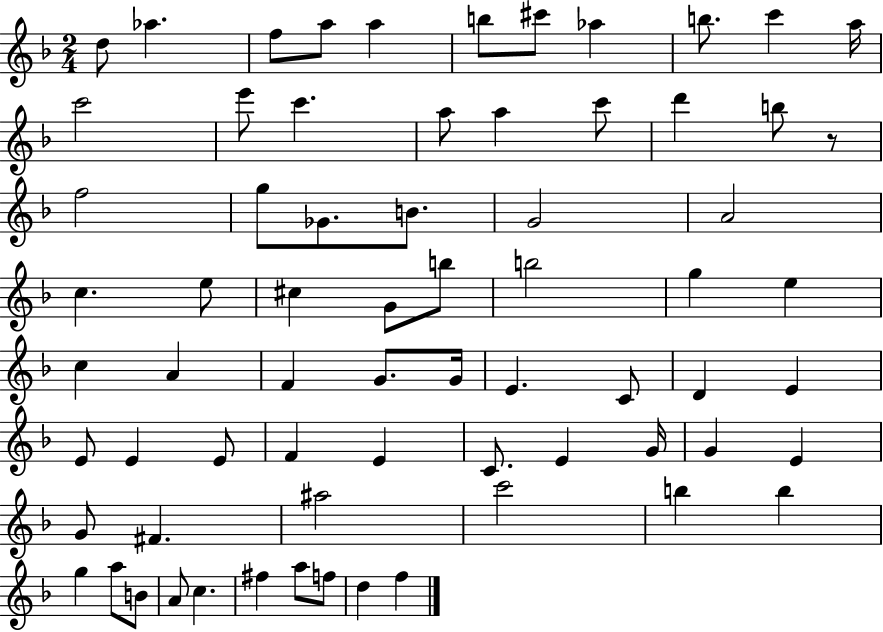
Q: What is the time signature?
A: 2/4